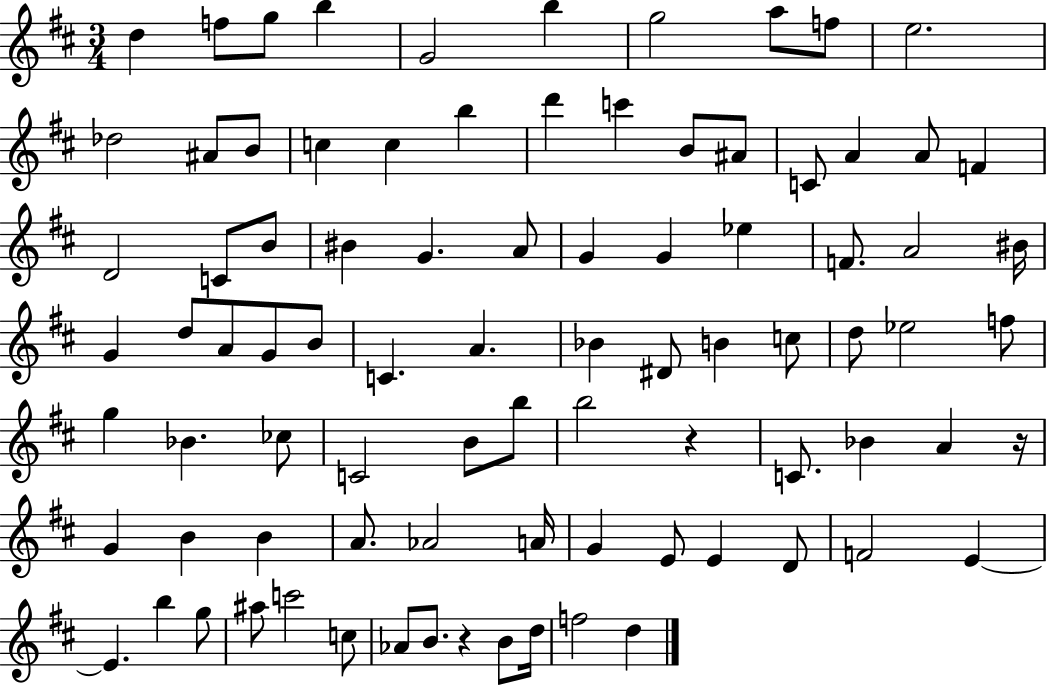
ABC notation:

X:1
T:
M:3/4
L:1/8
K:D
d2 =f g b2 | G4 b2 | g4 a =f | e6 |
_d4 ^A B | =c2 =c2 b2 | d'2 =c'2 B ^A | =C A2 A =F2 |
D4 =C B | ^B2 G3 A | G2 G2 _e2 | =F3/2 A4 ^B/2 |
G2 d A G B | =C3 A3 | _B2 ^D =B2 =c | d _e4 =f |
g2 _B3 _c | =C4 B b | b4 z2 | =C3/2 _B2 A2 z/2 |
G2 B2 B2 | A3/2 _A4 =A/2 | G2 E E2 D | =F4 E2- |
E3 b2 g | ^a =c'4 =c | _A B3/2 z2 B d/2 | =f4 d2 |]